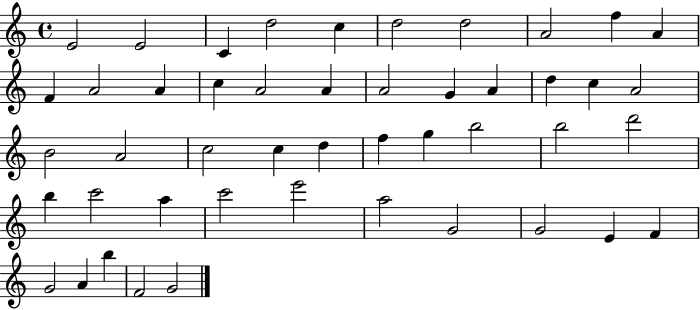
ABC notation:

X:1
T:
M:C
L:1/8
K:C
E4 E4 | C2 d4 c2 | d4 d4 | A4 f2 A2 |
F2 A4 A2 | c2 A4 A2 | A4 G2 A2 | d2 c2 A4 |
B4 A4 | c4 c2 d2 | f2 g2 b4 | b4 d'4 |
b2 c'4 a2 | c'4 e'4 | a4 G4 | G4 E2 F2 |
G4 A2 b2 | F4 G4 |]